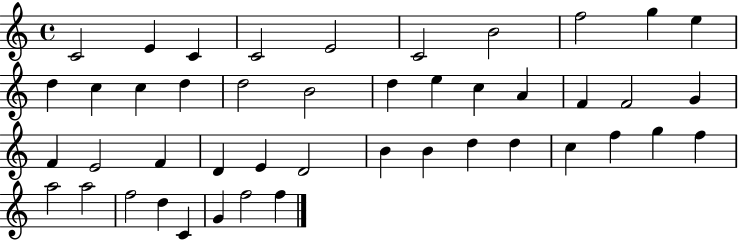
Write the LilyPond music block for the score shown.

{
  \clef treble
  \time 4/4
  \defaultTimeSignature
  \key c \major
  c'2 e'4 c'4 | c'2 e'2 | c'2 b'2 | f''2 g''4 e''4 | \break d''4 c''4 c''4 d''4 | d''2 b'2 | d''4 e''4 c''4 a'4 | f'4 f'2 g'4 | \break f'4 e'2 f'4 | d'4 e'4 d'2 | b'4 b'4 d''4 d''4 | c''4 f''4 g''4 f''4 | \break a''2 a''2 | f''2 d''4 c'4 | g'4 f''2 f''4 | \bar "|."
}